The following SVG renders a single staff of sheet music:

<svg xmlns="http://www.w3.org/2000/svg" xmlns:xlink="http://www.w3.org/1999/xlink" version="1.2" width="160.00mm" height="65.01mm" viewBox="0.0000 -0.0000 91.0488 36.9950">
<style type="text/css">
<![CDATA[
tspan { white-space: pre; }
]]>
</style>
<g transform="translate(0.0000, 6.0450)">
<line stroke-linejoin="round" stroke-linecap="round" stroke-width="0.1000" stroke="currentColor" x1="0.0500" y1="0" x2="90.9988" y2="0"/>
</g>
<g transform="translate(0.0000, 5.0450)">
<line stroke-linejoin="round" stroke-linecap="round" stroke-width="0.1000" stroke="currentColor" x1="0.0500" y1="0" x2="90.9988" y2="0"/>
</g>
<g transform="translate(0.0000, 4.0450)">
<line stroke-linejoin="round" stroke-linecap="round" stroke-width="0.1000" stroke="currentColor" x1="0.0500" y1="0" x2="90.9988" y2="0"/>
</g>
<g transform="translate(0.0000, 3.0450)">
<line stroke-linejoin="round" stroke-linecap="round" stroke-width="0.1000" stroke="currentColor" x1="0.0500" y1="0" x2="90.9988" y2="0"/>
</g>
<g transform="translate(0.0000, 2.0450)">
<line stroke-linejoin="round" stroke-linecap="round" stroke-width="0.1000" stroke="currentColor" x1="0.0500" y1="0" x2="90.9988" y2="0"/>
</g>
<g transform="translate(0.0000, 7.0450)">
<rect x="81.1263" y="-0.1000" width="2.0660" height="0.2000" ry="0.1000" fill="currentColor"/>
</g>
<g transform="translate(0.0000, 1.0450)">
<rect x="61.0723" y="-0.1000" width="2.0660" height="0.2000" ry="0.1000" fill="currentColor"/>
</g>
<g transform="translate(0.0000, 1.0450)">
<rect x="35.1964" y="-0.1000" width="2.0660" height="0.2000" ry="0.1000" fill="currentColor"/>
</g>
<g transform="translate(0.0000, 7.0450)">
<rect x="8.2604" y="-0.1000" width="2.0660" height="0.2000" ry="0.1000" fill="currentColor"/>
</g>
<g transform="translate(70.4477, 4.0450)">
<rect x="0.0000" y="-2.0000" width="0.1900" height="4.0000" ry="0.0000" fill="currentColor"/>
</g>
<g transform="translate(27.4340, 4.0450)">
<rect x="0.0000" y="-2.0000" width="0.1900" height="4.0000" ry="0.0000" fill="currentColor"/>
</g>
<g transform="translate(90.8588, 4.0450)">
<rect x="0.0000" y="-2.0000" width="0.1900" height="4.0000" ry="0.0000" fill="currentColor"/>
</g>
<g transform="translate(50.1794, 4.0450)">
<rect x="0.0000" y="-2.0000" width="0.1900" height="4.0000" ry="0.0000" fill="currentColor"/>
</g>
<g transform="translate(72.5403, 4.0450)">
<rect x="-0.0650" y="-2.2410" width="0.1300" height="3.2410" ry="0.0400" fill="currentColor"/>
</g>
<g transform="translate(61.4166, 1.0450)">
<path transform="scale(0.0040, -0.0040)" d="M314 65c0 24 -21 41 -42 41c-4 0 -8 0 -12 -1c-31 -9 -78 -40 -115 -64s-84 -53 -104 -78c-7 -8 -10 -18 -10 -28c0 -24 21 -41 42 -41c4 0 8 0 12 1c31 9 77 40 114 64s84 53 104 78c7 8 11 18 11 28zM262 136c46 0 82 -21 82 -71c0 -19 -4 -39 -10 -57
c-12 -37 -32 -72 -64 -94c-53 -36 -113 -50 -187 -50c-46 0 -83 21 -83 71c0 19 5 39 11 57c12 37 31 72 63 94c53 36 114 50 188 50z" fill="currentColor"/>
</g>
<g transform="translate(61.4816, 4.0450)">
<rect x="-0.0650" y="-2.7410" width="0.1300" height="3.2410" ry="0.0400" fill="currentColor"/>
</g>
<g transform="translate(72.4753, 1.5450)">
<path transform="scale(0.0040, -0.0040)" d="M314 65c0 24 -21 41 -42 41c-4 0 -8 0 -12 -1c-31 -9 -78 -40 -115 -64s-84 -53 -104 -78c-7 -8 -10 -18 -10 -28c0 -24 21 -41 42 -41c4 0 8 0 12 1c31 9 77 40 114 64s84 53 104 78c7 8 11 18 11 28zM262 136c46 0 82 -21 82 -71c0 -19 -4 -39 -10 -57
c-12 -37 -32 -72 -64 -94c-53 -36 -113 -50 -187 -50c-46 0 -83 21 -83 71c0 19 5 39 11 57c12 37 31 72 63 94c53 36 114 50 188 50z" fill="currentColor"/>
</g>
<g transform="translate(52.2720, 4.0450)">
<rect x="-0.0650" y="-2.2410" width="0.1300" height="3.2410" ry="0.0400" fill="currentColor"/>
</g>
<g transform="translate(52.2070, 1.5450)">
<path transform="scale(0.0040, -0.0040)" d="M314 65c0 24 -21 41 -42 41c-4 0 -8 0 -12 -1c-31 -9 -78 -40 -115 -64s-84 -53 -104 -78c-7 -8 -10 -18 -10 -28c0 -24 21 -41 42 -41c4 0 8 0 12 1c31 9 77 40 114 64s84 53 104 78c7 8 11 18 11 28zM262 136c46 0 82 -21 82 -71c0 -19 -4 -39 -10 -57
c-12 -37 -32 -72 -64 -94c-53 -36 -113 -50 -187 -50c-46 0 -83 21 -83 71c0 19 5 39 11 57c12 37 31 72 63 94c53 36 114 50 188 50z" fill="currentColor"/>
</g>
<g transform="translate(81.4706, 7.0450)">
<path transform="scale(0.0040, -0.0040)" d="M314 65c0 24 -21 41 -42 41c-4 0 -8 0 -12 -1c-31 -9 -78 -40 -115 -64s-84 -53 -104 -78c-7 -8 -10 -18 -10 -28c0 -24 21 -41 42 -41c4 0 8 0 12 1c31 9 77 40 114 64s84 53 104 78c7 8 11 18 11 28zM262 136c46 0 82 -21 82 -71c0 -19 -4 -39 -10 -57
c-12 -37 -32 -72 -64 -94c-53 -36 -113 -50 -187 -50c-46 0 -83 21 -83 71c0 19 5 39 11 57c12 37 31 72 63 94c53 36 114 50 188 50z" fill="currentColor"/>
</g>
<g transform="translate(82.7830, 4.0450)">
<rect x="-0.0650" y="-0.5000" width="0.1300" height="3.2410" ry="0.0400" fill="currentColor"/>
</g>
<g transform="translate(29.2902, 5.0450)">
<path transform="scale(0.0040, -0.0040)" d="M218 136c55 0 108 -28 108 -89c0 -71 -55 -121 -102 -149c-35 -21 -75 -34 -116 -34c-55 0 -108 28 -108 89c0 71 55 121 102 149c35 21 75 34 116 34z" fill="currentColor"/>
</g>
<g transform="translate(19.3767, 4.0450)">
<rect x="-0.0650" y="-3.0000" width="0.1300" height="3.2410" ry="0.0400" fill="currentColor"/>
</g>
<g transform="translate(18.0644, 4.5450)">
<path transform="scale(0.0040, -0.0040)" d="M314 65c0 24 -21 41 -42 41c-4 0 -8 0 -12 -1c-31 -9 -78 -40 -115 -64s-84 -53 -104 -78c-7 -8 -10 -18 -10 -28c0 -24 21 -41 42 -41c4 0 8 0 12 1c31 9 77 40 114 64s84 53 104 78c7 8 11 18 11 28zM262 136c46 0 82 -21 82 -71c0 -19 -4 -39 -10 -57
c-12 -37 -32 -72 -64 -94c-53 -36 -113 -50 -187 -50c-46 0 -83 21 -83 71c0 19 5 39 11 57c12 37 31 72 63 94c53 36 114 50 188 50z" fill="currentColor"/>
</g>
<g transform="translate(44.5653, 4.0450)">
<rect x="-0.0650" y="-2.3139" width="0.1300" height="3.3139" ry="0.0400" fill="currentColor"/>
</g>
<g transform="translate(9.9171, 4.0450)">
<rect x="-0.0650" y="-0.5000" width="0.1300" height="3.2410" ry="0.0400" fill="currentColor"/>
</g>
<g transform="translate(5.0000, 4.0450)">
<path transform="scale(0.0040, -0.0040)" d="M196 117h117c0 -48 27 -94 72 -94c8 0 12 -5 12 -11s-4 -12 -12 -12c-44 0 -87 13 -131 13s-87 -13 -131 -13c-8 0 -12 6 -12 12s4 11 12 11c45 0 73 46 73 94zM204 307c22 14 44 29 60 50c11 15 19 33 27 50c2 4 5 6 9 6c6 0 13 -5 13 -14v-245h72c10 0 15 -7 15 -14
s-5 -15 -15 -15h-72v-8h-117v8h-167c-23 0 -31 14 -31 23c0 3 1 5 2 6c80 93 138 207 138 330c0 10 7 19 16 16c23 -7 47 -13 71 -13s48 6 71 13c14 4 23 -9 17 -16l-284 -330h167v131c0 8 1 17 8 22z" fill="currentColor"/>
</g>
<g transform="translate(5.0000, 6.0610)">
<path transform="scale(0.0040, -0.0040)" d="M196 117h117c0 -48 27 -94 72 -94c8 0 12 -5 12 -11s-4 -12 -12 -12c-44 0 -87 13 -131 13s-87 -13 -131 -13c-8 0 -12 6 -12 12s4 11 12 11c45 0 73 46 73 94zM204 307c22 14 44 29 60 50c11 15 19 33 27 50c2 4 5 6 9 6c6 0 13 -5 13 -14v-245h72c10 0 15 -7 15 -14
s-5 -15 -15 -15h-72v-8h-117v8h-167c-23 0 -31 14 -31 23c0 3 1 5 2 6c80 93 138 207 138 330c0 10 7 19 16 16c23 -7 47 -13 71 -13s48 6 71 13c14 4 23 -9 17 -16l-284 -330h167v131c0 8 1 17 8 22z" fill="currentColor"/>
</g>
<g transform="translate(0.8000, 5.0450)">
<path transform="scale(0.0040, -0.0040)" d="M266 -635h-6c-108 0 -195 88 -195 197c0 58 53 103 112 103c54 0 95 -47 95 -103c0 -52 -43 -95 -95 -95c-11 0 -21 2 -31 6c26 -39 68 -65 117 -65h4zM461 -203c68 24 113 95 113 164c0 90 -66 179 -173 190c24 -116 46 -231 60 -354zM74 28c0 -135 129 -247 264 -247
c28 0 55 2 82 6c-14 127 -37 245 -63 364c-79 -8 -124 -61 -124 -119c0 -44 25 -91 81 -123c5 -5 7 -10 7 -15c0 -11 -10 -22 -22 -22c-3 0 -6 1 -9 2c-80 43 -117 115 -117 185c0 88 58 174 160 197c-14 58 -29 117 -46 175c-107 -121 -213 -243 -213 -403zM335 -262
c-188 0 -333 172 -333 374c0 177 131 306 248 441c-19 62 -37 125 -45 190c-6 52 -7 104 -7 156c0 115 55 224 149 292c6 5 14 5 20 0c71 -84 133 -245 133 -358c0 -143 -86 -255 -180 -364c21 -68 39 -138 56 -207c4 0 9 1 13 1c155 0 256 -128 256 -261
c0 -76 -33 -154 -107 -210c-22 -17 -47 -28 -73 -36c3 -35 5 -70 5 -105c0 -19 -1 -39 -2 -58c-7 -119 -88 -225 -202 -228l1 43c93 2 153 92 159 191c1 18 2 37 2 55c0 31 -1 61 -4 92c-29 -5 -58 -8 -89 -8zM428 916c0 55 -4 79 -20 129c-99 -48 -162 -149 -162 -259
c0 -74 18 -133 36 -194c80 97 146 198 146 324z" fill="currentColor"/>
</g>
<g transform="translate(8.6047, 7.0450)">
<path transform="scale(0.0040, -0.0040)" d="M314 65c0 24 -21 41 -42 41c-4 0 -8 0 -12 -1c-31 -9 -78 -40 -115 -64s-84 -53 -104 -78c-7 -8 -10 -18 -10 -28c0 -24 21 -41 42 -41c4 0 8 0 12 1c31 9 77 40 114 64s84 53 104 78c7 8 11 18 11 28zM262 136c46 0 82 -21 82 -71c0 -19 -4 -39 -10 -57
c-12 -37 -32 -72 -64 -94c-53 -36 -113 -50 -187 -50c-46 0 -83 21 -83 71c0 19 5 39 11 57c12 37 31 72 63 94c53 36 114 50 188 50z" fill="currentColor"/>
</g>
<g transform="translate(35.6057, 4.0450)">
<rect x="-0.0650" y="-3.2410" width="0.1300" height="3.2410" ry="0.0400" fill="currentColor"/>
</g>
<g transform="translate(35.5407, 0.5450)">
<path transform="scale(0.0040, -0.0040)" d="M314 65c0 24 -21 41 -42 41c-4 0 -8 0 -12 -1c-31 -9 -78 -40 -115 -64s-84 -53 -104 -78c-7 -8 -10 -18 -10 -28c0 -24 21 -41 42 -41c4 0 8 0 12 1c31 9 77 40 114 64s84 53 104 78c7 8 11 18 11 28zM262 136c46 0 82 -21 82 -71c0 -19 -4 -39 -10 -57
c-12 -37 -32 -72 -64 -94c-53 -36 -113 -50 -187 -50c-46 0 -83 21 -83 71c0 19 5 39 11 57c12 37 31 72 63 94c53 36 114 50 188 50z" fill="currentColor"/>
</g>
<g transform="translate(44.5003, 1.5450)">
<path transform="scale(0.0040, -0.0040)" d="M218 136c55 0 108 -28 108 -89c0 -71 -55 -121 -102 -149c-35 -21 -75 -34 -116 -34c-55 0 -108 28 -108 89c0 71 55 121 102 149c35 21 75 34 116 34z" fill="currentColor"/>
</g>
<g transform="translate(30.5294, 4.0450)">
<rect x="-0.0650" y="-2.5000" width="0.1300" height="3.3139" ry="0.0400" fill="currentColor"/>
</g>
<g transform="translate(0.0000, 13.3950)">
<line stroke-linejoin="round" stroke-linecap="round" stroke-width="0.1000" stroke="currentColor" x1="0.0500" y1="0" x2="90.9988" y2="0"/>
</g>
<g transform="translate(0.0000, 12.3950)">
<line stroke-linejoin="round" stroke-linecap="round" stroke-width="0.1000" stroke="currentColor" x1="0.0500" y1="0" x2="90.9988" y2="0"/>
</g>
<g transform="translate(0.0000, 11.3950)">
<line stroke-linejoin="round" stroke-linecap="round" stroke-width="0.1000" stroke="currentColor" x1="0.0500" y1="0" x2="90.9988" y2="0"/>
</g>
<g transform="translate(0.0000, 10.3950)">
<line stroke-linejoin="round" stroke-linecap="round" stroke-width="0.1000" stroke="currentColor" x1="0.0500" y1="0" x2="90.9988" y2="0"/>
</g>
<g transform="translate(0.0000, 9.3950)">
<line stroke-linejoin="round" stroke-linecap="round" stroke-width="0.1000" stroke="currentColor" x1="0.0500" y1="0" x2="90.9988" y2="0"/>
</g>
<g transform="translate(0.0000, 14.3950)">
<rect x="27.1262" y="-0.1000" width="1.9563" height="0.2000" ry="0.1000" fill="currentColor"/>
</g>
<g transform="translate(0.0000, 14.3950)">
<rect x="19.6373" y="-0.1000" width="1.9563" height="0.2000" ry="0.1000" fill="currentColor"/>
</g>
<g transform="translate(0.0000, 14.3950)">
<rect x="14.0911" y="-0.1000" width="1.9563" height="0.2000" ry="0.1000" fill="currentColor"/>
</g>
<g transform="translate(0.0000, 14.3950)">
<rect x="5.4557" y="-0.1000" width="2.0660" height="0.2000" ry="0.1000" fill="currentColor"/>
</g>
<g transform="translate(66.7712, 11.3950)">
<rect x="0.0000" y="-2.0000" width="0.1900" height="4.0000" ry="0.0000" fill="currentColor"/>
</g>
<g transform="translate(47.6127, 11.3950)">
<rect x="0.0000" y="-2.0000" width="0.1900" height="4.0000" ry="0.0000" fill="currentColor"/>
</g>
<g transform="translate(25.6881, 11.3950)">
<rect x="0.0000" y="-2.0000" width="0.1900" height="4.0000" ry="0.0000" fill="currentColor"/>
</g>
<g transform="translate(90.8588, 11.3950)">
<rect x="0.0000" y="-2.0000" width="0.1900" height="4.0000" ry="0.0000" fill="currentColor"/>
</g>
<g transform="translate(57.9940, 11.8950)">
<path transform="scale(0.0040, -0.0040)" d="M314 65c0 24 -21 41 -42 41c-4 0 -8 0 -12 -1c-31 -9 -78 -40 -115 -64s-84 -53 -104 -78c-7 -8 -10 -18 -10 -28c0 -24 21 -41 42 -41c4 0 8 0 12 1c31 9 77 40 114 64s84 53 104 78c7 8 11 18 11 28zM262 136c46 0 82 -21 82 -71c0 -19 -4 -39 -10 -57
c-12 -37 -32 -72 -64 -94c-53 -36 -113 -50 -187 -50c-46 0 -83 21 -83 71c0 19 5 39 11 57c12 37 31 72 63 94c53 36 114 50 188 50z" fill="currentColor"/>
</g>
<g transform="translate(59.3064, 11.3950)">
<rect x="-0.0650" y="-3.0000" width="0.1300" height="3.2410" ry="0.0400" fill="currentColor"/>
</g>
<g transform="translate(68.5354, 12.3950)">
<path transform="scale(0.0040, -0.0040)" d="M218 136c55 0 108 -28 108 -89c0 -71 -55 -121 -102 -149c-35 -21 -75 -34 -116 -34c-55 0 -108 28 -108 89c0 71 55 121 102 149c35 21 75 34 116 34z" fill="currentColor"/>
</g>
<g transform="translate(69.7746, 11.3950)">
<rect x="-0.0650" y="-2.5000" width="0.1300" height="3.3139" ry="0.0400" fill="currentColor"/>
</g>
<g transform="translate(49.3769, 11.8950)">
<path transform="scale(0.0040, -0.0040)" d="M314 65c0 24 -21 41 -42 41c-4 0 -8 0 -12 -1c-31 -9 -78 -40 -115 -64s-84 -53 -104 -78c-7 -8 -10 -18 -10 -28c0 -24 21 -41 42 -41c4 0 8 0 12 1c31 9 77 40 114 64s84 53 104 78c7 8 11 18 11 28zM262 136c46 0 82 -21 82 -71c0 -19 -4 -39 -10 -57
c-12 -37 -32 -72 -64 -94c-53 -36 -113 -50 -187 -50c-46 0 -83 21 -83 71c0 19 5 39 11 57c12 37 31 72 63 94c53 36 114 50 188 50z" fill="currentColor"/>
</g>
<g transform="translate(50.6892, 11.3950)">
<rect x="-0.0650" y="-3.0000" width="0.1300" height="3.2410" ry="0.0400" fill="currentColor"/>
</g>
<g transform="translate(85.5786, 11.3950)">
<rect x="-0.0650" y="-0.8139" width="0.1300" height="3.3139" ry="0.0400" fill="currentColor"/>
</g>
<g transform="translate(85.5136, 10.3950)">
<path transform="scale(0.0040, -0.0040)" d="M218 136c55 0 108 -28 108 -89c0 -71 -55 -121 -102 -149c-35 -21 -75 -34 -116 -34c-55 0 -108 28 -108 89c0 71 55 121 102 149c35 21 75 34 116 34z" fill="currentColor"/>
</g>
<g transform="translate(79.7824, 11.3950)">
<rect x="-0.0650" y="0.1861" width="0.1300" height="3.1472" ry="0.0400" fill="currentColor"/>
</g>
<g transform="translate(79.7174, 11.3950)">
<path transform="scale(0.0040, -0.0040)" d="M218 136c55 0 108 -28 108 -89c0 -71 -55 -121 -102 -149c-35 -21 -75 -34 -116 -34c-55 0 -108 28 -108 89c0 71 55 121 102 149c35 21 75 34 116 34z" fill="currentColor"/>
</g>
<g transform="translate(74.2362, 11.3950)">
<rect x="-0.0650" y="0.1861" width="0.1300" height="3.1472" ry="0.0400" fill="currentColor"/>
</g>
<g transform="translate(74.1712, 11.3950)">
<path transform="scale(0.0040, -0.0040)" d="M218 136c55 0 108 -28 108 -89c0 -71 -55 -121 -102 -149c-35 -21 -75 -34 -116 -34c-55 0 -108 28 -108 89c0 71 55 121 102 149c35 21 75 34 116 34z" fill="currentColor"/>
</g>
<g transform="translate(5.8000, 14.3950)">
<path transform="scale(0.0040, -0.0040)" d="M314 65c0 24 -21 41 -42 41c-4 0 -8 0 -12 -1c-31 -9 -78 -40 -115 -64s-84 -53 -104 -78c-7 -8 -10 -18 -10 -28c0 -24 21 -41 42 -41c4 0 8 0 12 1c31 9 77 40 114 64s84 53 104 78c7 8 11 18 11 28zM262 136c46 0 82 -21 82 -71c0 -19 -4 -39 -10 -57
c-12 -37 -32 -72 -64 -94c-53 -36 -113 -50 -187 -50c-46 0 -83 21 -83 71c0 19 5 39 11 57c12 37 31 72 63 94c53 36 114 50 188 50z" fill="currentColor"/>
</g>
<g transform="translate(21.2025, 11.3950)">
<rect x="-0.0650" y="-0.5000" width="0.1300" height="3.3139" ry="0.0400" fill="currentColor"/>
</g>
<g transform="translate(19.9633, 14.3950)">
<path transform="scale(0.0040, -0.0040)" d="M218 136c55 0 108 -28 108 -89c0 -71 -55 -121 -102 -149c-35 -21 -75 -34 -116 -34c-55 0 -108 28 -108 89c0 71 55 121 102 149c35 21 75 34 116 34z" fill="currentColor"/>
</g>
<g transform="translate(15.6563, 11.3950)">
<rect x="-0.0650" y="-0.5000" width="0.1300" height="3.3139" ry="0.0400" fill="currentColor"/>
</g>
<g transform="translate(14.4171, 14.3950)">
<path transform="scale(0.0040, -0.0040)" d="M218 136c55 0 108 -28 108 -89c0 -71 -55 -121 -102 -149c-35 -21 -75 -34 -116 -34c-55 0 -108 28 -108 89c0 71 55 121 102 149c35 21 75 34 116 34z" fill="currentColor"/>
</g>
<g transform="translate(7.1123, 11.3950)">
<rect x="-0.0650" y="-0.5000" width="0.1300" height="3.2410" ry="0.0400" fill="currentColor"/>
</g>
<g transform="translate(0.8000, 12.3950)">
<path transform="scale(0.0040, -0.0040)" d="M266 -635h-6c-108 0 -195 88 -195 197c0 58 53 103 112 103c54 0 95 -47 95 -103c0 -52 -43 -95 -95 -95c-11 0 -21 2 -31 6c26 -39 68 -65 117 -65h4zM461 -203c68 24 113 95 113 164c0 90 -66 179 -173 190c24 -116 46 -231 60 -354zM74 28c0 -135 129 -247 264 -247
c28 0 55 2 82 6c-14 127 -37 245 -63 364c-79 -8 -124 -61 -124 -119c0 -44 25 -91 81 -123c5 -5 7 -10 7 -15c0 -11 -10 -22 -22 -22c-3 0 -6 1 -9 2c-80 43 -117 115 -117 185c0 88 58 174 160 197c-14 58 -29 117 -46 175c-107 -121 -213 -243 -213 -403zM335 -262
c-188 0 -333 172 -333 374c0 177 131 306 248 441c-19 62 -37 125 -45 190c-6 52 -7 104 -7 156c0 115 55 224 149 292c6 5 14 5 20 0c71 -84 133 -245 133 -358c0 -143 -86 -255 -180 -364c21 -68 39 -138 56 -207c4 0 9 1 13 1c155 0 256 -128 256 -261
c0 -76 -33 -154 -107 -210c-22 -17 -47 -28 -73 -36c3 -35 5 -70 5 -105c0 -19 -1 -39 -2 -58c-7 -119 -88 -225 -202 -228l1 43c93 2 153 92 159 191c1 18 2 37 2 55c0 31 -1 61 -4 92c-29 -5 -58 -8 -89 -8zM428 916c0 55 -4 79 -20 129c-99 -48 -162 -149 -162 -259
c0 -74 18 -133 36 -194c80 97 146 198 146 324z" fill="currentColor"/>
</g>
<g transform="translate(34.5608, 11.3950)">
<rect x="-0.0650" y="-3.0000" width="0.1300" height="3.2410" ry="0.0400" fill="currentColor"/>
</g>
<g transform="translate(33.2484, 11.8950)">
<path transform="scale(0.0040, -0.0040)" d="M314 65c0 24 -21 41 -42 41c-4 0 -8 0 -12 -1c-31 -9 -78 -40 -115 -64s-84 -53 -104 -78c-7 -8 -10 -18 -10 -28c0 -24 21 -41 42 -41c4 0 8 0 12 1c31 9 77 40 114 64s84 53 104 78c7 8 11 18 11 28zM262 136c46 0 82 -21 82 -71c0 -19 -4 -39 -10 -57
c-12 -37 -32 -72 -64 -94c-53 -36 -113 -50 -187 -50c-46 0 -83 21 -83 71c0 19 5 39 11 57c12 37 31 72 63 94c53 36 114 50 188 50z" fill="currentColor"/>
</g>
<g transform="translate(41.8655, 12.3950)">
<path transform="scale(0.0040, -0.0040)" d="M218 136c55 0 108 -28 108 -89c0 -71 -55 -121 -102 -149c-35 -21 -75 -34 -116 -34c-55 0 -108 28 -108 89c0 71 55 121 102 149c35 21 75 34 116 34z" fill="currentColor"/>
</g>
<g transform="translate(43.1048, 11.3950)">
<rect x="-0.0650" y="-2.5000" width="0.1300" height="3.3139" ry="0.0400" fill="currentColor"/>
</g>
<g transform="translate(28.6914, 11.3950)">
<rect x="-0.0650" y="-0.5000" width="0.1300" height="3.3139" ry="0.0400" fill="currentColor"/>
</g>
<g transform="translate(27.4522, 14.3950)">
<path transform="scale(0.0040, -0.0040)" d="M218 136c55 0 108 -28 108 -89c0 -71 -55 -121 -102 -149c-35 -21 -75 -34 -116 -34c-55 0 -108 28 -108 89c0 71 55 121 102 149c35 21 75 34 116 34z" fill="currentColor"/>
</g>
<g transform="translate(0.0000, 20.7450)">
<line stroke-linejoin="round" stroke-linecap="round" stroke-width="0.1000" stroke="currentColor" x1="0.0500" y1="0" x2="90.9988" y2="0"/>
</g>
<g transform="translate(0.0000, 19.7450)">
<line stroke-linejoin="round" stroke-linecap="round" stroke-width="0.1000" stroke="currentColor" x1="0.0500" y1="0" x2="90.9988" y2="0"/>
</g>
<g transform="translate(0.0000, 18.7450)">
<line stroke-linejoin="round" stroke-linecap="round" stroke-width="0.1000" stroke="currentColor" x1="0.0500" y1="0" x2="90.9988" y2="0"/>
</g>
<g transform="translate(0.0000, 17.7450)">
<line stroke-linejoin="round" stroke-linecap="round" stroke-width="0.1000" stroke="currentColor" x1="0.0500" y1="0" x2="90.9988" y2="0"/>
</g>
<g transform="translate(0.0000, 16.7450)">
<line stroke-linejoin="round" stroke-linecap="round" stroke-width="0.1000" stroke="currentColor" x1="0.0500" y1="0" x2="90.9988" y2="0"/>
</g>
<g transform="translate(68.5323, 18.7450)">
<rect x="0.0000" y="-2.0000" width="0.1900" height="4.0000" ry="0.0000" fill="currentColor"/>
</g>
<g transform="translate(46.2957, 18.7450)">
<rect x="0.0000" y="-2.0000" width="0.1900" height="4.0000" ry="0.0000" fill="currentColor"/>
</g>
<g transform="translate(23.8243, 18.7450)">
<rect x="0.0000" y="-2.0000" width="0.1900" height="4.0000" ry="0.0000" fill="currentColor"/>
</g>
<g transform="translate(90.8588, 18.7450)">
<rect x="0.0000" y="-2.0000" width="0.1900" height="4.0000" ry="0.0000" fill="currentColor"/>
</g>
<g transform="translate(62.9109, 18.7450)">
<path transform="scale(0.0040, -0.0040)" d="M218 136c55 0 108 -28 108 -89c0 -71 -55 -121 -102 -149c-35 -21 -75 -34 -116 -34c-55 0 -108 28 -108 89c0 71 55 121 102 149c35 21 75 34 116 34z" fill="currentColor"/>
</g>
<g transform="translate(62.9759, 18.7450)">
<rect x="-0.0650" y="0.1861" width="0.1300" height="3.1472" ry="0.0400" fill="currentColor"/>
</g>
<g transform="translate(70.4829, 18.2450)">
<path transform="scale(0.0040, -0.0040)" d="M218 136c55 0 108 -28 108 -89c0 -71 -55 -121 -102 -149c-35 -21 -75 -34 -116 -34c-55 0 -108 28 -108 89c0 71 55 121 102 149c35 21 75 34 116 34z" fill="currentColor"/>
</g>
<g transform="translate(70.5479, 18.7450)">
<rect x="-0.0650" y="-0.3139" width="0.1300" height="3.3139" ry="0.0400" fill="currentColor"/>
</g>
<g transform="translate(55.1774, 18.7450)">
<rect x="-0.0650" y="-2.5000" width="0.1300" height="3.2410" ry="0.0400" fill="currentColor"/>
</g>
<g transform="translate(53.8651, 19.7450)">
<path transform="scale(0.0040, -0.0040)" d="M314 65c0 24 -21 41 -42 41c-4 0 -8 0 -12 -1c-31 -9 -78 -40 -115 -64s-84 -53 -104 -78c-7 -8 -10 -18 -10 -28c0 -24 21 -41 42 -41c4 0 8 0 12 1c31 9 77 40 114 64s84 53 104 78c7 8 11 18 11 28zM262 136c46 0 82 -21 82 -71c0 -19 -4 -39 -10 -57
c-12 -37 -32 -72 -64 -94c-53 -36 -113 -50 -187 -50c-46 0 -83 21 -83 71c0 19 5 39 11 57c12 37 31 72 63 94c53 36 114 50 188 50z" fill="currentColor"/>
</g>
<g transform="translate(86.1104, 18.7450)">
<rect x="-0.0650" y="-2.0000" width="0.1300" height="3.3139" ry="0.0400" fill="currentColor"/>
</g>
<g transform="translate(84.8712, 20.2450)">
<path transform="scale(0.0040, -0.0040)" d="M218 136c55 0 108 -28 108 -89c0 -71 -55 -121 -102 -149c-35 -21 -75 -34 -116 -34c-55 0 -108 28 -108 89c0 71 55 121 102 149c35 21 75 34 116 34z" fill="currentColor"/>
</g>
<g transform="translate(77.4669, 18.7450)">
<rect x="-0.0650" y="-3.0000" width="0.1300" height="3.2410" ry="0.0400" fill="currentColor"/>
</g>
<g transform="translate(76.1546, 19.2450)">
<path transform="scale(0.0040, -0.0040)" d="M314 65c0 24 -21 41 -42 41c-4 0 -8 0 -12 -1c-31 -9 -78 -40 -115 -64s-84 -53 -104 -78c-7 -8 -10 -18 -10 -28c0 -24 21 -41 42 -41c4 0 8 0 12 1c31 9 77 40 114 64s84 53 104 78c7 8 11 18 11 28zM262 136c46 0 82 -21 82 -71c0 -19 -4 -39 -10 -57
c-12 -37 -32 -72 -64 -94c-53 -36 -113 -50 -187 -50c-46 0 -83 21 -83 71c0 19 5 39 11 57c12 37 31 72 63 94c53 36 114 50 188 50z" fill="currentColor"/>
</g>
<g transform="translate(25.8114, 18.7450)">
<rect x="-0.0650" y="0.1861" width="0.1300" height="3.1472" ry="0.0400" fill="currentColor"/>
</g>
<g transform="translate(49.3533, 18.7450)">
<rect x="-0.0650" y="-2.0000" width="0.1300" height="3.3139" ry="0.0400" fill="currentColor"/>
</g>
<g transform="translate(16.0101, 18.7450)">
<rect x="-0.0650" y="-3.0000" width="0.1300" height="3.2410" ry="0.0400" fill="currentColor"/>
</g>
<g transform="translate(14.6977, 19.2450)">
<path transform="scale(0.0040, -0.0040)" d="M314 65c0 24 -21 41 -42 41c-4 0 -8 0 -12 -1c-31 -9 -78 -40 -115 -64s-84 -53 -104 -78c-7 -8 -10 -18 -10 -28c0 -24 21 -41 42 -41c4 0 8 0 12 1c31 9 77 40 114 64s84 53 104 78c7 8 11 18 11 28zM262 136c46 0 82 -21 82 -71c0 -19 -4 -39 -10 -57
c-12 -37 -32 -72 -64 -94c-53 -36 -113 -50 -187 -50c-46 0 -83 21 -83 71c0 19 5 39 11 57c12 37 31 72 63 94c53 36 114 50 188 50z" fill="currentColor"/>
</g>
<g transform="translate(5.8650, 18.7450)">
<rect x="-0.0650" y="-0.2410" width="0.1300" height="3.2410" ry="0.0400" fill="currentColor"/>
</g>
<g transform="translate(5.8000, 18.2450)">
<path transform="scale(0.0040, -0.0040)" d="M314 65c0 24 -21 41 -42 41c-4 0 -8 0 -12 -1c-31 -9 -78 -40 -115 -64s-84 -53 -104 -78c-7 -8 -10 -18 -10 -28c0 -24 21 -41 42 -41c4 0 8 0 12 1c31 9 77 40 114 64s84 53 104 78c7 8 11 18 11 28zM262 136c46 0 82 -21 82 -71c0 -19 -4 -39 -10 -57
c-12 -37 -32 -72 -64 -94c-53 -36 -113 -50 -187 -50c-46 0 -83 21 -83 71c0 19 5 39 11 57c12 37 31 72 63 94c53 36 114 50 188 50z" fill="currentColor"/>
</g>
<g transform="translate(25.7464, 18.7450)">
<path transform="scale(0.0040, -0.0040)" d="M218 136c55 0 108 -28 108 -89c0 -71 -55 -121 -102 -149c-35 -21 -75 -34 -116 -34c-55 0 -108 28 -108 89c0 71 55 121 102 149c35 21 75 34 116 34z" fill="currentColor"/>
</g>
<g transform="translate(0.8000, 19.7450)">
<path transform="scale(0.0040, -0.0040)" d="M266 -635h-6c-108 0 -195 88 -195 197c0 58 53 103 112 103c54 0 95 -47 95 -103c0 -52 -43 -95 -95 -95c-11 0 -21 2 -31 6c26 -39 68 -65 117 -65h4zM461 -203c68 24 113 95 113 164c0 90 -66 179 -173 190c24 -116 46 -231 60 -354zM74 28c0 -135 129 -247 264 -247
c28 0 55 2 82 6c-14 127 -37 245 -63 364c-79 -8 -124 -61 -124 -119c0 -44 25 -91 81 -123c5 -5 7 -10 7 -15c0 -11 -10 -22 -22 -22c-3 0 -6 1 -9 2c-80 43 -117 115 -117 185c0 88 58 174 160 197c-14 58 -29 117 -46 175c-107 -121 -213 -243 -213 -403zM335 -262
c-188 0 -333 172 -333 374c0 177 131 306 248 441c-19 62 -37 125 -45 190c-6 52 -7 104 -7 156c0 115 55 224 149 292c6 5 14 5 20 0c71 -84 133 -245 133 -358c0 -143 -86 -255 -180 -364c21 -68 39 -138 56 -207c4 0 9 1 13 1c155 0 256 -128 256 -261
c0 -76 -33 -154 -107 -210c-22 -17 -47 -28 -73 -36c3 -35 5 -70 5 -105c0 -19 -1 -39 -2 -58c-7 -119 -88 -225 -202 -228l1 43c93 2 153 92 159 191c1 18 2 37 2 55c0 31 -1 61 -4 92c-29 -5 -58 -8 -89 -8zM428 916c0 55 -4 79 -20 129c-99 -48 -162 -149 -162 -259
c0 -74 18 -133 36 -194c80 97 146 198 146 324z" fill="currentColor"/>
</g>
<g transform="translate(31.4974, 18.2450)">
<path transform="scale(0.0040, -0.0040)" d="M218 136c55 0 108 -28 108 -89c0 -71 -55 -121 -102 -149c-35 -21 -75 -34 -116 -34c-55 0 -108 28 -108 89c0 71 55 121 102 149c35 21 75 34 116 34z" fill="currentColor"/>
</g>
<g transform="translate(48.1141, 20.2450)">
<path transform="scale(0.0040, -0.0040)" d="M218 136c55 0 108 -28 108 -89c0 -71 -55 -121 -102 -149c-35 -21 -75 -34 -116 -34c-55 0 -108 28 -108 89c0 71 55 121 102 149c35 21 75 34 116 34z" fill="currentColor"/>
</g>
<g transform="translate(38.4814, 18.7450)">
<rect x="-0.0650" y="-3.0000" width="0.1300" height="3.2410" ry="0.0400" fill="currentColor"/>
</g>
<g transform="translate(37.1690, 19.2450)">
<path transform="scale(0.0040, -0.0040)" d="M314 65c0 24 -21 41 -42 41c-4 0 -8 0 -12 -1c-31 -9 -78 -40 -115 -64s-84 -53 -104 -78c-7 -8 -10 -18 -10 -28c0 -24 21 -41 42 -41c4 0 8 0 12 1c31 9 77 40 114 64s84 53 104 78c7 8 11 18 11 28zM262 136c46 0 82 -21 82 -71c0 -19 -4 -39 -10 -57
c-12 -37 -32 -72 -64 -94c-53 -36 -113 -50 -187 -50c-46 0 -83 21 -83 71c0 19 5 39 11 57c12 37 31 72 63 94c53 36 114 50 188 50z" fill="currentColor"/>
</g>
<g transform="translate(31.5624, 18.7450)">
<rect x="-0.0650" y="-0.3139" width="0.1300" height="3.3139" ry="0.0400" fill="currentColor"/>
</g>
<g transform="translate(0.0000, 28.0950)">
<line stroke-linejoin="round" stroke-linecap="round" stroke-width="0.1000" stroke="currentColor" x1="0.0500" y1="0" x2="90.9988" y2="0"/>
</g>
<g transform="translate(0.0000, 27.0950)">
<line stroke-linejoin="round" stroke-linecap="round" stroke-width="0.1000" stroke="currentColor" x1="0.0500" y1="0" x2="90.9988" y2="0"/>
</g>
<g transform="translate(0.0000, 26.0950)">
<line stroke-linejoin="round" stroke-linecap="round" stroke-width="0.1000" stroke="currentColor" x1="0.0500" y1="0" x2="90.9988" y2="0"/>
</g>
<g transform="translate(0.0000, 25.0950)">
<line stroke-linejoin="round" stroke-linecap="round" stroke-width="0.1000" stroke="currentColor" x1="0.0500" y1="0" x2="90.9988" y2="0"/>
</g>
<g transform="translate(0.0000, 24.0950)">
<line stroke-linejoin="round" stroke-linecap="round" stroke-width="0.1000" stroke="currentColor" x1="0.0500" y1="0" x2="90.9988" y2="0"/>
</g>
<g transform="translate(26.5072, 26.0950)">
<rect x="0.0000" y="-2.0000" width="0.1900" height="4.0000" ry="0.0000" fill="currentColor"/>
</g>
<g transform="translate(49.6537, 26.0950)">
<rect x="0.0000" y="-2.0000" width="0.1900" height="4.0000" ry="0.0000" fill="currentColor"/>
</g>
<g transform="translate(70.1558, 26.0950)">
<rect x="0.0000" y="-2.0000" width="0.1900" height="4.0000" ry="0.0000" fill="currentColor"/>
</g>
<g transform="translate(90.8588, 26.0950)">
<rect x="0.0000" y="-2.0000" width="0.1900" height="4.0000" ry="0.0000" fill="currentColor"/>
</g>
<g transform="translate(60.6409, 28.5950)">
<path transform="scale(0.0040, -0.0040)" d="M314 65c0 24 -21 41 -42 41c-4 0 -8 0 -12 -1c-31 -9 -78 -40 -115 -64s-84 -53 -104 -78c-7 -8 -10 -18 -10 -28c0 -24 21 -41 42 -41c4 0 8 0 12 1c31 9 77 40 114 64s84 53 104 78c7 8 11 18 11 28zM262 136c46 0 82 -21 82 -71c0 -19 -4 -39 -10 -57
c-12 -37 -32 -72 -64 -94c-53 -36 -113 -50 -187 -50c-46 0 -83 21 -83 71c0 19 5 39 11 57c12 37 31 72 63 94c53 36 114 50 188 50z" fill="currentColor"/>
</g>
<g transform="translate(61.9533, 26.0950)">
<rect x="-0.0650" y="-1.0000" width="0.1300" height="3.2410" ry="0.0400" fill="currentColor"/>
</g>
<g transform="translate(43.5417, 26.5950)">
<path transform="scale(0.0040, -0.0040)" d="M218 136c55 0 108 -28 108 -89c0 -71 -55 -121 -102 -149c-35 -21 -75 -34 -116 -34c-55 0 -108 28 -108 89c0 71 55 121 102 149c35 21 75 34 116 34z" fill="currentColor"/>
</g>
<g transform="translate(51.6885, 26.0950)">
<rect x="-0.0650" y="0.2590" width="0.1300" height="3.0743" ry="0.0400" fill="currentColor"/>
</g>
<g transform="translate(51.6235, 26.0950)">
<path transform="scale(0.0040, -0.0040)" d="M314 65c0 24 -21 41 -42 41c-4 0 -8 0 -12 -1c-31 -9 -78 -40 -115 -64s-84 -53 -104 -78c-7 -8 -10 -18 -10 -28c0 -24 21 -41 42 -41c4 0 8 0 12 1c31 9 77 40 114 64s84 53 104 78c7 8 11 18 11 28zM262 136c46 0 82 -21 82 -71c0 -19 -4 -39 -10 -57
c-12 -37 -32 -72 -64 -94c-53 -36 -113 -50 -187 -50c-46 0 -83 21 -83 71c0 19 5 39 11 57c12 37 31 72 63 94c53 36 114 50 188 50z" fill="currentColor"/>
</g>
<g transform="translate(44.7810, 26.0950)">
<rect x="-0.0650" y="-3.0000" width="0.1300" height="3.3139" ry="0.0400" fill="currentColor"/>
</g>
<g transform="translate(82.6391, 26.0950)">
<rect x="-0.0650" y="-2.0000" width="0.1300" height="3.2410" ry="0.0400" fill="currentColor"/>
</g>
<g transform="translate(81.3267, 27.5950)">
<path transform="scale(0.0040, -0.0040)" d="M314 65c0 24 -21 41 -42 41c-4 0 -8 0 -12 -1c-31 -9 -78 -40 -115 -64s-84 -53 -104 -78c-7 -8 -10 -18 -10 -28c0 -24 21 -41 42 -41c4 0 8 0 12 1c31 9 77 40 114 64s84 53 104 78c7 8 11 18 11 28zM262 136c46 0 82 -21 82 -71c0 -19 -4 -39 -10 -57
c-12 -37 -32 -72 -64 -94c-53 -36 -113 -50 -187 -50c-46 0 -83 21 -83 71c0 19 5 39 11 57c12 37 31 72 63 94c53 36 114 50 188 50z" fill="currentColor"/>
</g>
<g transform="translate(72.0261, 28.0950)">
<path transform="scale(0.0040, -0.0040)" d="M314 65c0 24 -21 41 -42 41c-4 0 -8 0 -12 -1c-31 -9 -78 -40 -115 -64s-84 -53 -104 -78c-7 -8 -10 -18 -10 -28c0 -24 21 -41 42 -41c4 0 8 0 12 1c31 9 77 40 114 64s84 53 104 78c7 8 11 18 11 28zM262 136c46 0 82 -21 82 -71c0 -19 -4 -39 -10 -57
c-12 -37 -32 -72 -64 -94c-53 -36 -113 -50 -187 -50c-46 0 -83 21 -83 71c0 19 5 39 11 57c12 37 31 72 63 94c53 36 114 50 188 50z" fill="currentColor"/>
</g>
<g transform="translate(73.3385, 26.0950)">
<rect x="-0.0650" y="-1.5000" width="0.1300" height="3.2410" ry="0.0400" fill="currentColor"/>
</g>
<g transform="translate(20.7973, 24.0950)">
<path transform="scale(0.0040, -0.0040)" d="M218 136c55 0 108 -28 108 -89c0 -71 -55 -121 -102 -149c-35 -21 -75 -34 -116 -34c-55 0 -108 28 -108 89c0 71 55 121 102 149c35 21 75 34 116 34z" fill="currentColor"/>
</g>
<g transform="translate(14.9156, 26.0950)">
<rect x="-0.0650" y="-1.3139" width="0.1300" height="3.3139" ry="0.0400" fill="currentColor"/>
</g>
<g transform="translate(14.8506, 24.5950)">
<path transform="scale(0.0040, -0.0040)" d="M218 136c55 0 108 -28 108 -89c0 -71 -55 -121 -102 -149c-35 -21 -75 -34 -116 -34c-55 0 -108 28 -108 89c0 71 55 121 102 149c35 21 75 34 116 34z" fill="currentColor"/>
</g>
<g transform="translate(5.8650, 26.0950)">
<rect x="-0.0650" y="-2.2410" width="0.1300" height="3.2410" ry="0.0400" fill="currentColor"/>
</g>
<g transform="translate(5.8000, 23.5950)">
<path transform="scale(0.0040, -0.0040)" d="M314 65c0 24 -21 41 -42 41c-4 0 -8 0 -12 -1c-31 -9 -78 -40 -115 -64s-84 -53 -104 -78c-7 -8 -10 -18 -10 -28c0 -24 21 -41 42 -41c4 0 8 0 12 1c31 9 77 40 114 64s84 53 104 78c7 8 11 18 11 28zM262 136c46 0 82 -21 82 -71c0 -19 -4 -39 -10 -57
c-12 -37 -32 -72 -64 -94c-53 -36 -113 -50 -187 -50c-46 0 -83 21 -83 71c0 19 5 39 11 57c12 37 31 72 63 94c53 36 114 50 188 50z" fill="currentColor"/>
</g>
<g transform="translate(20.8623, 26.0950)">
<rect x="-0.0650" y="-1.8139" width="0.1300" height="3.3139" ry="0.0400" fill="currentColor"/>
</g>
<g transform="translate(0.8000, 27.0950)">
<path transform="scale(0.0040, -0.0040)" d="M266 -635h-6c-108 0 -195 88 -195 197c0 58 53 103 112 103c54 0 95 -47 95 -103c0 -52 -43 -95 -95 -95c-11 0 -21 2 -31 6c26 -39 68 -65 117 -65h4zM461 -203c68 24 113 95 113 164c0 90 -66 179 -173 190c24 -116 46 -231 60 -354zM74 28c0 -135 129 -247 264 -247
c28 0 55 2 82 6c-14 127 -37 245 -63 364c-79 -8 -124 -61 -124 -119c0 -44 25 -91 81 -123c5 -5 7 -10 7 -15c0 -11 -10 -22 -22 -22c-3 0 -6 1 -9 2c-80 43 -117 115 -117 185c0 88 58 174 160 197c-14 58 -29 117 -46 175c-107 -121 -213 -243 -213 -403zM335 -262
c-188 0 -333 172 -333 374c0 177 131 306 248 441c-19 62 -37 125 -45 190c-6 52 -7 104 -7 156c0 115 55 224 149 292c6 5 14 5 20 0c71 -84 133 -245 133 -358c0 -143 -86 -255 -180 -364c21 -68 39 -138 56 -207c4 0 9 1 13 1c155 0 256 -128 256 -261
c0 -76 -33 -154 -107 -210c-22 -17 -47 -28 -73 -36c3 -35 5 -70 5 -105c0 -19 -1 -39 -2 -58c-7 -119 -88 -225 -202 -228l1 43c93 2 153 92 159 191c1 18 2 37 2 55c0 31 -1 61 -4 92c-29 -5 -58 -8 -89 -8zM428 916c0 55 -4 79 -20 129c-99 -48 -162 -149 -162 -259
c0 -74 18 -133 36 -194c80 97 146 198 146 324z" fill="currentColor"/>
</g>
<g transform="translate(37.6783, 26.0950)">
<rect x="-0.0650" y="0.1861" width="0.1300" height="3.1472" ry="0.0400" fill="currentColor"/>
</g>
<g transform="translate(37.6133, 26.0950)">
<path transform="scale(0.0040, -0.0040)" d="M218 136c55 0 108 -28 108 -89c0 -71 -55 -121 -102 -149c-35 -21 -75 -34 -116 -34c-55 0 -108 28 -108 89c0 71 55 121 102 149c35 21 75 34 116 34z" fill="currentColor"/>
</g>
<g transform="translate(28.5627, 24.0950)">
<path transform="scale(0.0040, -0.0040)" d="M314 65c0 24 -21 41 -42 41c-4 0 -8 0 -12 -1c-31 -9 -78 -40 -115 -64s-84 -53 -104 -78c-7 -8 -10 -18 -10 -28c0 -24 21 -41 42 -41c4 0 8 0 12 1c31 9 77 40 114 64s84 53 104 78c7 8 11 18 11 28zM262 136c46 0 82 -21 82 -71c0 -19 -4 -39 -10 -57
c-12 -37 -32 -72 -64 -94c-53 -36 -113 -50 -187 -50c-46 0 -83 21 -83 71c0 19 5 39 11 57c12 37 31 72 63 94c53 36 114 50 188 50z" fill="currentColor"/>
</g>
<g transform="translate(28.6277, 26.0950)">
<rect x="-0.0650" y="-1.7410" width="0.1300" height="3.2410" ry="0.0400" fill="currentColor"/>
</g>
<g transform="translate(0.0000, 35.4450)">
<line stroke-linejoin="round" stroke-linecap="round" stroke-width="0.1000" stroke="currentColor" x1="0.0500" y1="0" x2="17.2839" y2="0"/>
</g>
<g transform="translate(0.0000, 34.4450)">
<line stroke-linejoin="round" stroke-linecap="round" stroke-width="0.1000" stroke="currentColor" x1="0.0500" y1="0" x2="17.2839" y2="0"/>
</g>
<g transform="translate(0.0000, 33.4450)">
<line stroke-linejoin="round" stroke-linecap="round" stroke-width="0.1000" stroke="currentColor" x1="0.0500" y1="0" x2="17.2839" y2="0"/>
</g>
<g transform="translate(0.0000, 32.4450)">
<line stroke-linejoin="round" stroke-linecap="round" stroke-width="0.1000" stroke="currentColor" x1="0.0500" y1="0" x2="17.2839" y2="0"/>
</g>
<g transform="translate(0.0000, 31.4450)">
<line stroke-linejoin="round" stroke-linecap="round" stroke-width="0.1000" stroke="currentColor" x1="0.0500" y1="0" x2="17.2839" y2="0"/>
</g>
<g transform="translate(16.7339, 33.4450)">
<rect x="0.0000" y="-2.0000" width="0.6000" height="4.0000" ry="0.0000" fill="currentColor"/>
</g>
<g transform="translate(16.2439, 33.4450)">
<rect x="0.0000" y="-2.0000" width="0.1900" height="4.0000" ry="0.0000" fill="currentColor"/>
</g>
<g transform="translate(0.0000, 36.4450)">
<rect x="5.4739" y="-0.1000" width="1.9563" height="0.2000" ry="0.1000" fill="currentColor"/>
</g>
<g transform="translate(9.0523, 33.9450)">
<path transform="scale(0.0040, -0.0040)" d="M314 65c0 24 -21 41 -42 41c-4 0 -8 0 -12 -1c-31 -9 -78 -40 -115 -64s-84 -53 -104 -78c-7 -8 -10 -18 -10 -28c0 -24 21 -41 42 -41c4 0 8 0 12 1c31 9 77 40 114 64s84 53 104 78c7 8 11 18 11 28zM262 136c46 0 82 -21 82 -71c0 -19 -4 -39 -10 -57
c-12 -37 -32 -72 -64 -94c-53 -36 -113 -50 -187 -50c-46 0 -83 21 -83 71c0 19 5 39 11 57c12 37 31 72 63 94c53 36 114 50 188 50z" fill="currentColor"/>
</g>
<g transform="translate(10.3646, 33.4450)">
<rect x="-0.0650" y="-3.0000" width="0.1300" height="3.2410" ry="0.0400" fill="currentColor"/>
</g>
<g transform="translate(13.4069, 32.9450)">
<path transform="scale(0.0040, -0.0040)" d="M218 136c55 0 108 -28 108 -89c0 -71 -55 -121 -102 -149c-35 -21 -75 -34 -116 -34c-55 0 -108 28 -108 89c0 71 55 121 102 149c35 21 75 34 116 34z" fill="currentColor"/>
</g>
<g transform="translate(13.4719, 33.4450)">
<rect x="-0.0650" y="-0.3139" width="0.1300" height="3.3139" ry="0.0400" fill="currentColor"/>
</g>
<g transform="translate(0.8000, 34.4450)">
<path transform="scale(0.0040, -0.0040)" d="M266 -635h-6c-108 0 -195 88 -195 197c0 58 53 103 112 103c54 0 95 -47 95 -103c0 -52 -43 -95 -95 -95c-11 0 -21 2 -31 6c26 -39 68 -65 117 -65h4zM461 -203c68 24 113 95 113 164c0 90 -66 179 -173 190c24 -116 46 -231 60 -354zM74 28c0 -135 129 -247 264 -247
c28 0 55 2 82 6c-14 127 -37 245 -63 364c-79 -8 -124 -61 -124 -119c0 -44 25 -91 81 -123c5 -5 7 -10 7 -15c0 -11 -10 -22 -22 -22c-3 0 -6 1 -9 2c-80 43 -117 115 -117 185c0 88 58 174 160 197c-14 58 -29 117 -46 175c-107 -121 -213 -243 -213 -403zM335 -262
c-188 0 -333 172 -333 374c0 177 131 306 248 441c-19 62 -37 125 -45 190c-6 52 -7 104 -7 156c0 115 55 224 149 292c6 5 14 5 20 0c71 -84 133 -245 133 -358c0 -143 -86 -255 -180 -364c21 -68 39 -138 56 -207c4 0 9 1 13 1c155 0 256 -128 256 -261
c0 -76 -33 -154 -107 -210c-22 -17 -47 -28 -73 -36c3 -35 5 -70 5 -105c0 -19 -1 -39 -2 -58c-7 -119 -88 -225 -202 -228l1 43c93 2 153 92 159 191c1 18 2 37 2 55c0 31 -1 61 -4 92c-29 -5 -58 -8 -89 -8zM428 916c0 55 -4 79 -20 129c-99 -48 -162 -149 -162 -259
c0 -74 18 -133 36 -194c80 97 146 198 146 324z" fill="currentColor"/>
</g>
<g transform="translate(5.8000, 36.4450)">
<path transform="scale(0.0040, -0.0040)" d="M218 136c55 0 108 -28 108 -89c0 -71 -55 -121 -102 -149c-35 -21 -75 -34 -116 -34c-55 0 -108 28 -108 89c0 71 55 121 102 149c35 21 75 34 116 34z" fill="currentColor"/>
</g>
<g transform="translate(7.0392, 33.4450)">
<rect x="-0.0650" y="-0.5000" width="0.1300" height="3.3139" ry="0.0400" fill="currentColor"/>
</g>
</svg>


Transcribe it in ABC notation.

X:1
T:
M:4/4
L:1/8
K:C
C4 A4 | G2 b4 g2 | g4 a4 | g4 C4 |
C4 C2 C2 | C2 A4 G2 | A4 A4 | G2 B2 B2 d2 |
c4 A4 | B2 c2 A4 | F2 G4 B2 | c2 A4 F2 |
g4 e2 f2 | f4 B2 A2 | B4 D4 | E4 F4 |
C2 A4 c2 |]